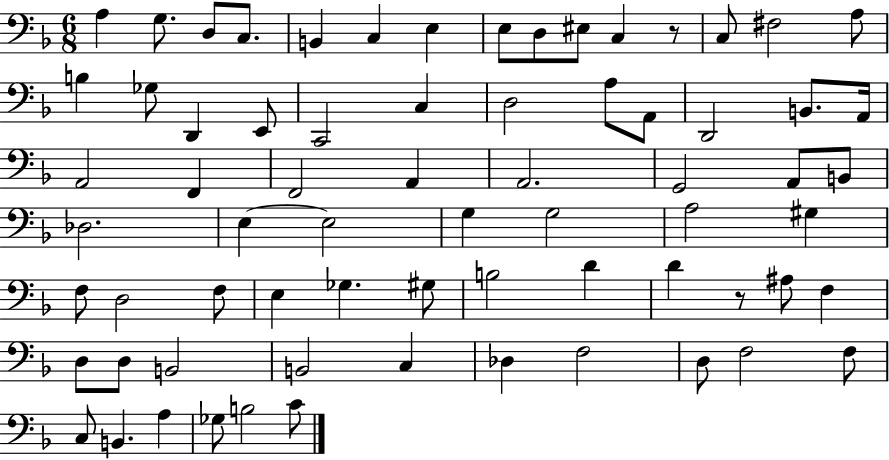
{
  \clef bass
  \numericTimeSignature
  \time 6/8
  \key f \major
  a4 g8. d8 c8. | b,4 c4 e4 | e8 d8 eis8 c4 r8 | c8 fis2 a8 | \break b4 ges8 d,4 e,8 | c,2 c4 | d2 a8 a,8 | d,2 b,8. a,16 | \break a,2 f,4 | f,2 a,4 | a,2. | g,2 a,8 b,8 | \break des2. | e4~ e2 | g4 g2 | a2 gis4 | \break f8 d2 f8 | e4 ges4. gis8 | b2 d'4 | d'4 r8 ais8 f4 | \break d8 d8 b,2 | b,2 c4 | des4 f2 | d8 f2 f8 | \break c8 b,4. a4 | ges8 b2 c'8 | \bar "|."
}